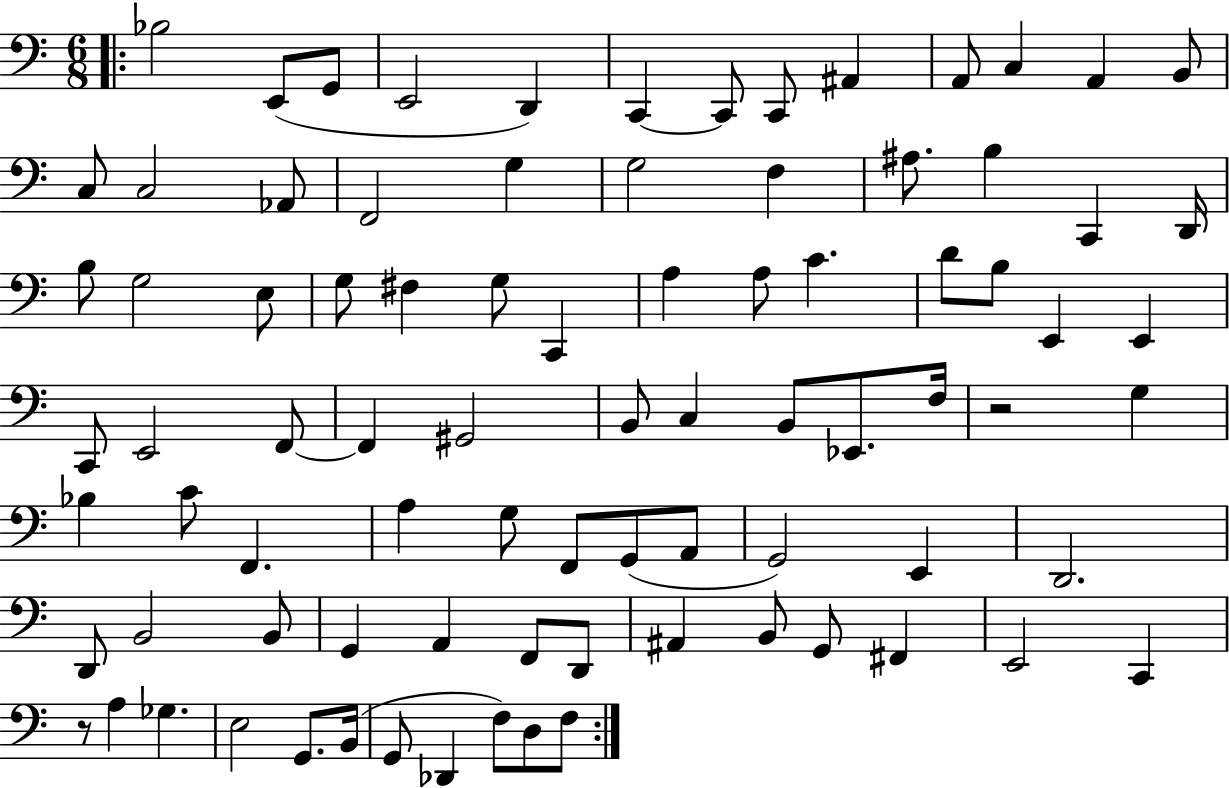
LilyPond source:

{
  \clef bass
  \numericTimeSignature
  \time 6/8
  \key c \major
  \repeat volta 2 { \bar ".|:" bes2 e,8( g,8 | e,2 d,4) | c,4~ c,8 c,8 ais,4 | a,8 c4 a,4 b,8 | \break c8 c2 aes,8 | f,2 g4 | g2 f4 | ais8. b4 c,4 d,16 | \break b8 g2 e8 | g8 fis4 g8 c,4 | a4 a8 c'4. | d'8 b8 e,4 e,4 | \break c,8 e,2 f,8~ | f,4 gis,2 | b,8 c4 b,8 ees,8. f16 | r2 g4 | \break bes4 c'8 f,4. | a4 g8 f,8 g,8( a,8 | g,2) e,4 | d,2. | \break d,8 b,2 b,8 | g,4 a,4 f,8 d,8 | ais,4 b,8 g,8 fis,4 | e,2 c,4 | \break r8 a4 ges4. | e2 g,8. b,16( | g,8 des,4 f8) d8 f8 | }
}